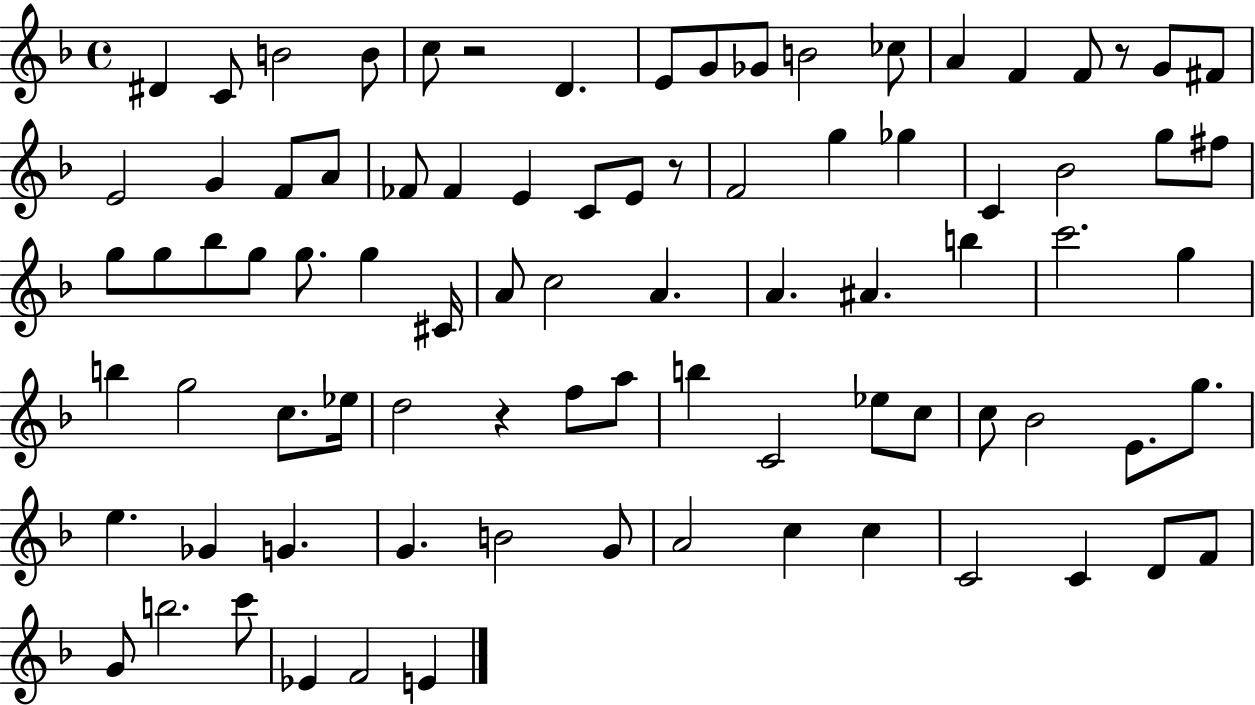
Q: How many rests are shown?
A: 4